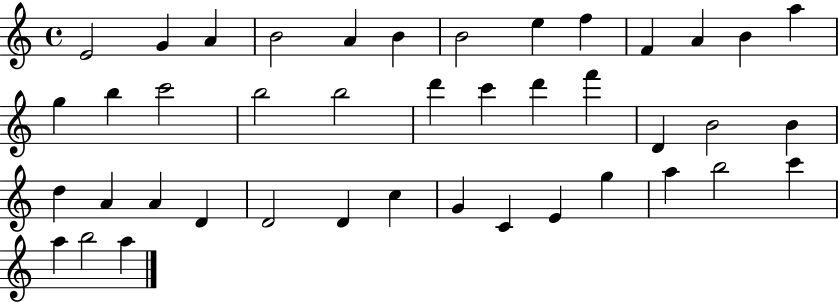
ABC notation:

X:1
T:
M:C
L:1/8
K:C
E4 G2 A2 | B4 A2 B2 | B4 e2 f2 | F2 A2 B2 a2 |
g2 b2 c'4 | b4 b4 | d'2 c'2 d'2 f'2 | D2 B4 B2 |
d2 A2 A2 D2 | D4 D2 c2 | G2 C2 E2 g2 | a2 b4 c'2 |
a2 b4 a2 |]